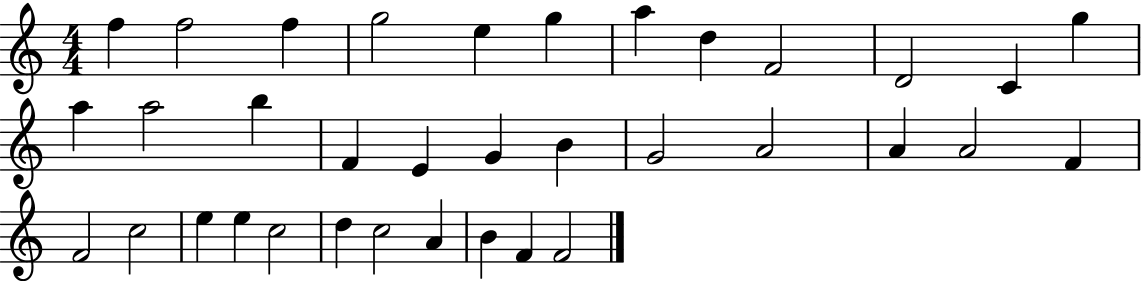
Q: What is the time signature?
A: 4/4